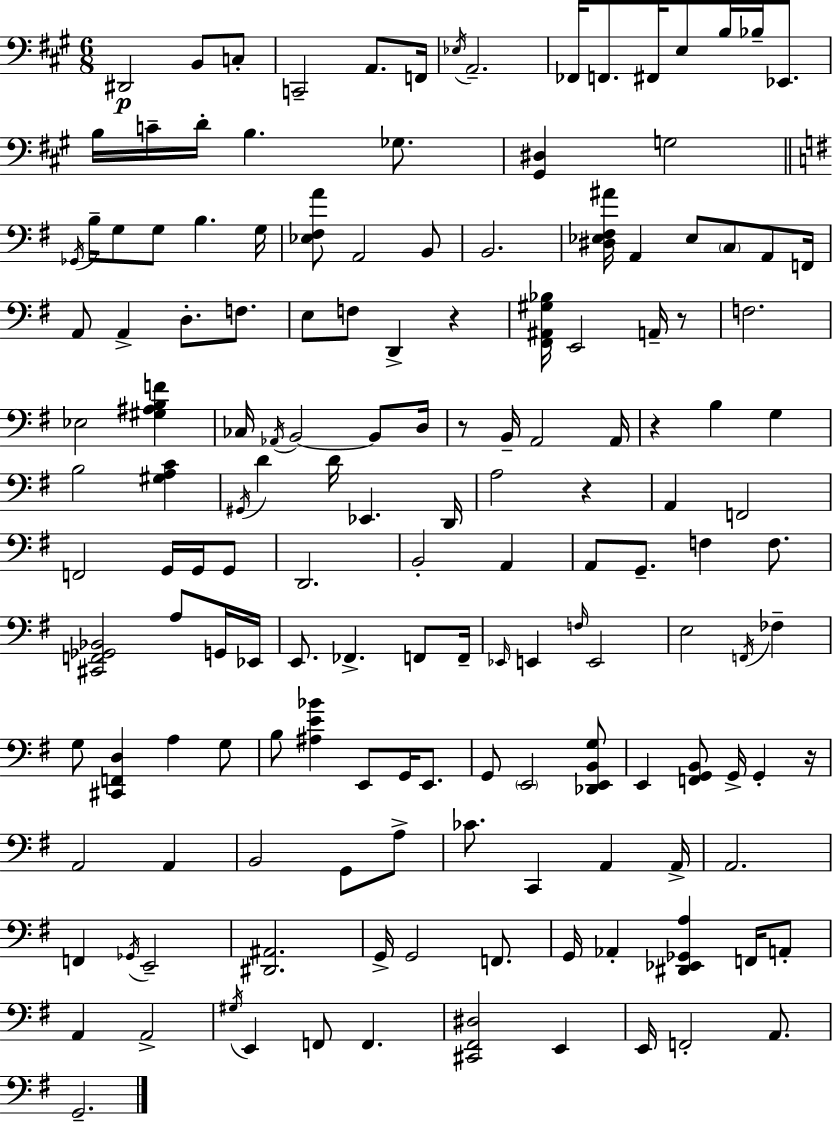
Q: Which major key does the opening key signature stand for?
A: A major